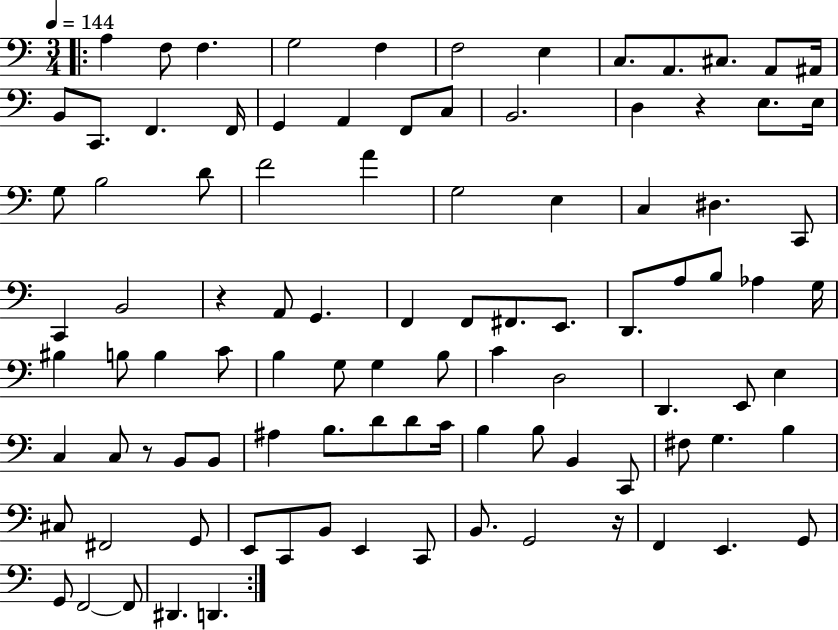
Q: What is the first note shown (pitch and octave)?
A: A3